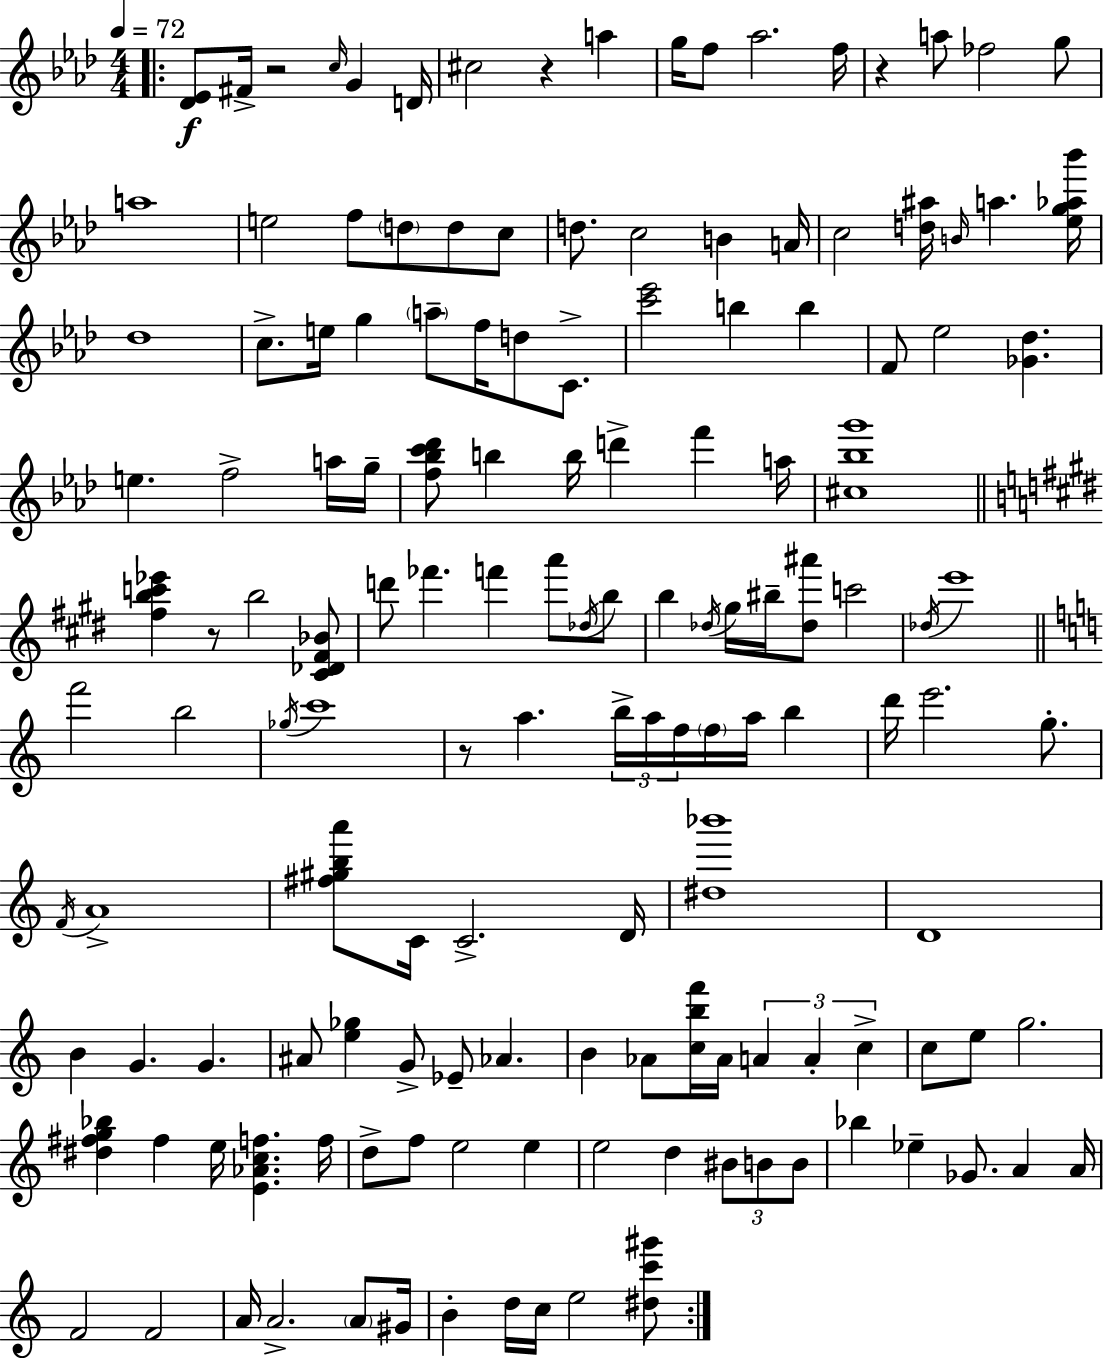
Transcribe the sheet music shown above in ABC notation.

X:1
T:
M:4/4
L:1/8
Q:1/4=72
K:Fm
|: !f![DE] !accent!^F/2 z4 {c/2} G2 =D/2 | ^c4 z2 =a2 | g/2 f a6 f/2 | z2 =a _f4 g |
=a8 | =e4 f =d =d c | =d3/2 c4 =B2 =A/2 | c4 [=d^a]/2 {=B/2} =a3 [eg_a_b']/2 |
d8 | !accent!c3/2 =e/2 g2 !tenuto!=a f/2 =d !accent!C3/2 | [c'e']4 =b2 =b2 | F e4 [_Gd]3 |
=e3 !accent!f4 =a/2 !tenuto!g/2 | [fbc'd'] =b2 =b/2 !accent!=d'2 f'2 =a/2 | [^cbg']8 ||
K:E
[fb=c'_e']2 z b4 [^C_DF_B] | =d' _f'3 =f'2 a' {/_d/2} b | b2 {/_d/2} g/2 !tenuto!^b/2 [_d^a'] =c'4 | {/_d/2} e'8 ||
K:Am
f'4 b4 | {/_g/2} c'8 | z a3 (3!accent!b/2 a/2 f/2 f/2 a/2 b2 | d'/2 e'6 .g3/2 |
{/F/2} !accent!A8 | [^f^gba'] C/2 !accent!C6 D/2 | [^d_b']8 | D8 |
B2 G3 G3 | ^A [e_g]2 !accent!=G !tenuto!_E _A3 | B2 _A [cbf']/2 _A/2 (3=A2 .=A2 !accent!c2 | c e g6 |
[^d^fg_b]2 ^f2 e/2 [E_Ac=f]3 =f/2 | !accent!d f e4 e2 | e4 d2 (3^B =B =B | _b2 !tenuto!_e2 _G3/2 A2 A/2 |
F4 F4 | A/2 !accent!A6 A ^G/2 | .B2 d/2 c/2 e4 [^dc'^g'] :|